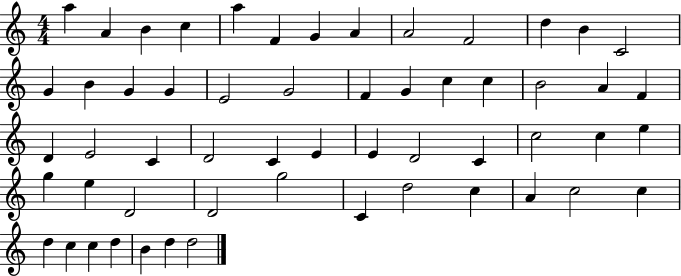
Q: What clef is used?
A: treble